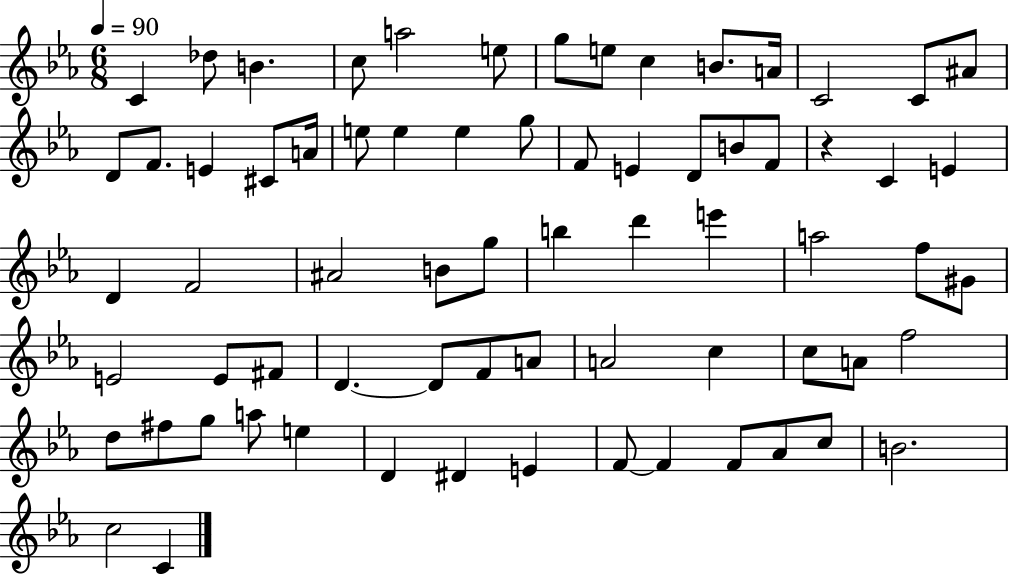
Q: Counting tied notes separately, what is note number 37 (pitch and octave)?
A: D6